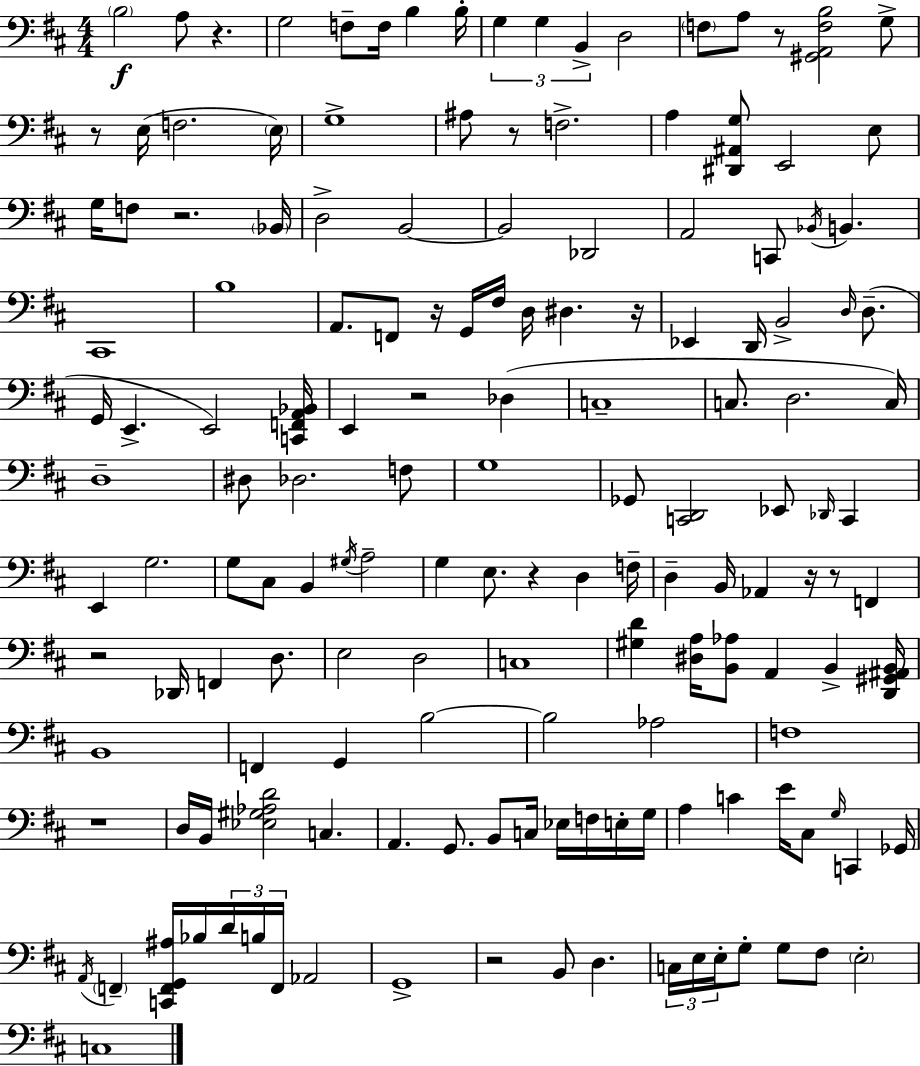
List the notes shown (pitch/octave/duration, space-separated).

B3/h A3/e R/q. G3/h F3/e F3/s B3/q B3/s 3(G3/q G3/q B2/q) D3/h F3/e A3/e R/e [G#2,A2,F3,B3]/h G3/e R/e E3/s F3/h. E3/s G3/w A#3/e R/e F3/h. A3/q [D#2,A#2,G3]/e E2/h E3/e G3/s F3/e R/h. Bb2/s D3/h B2/h B2/h Db2/h A2/h C2/e {Bb2/s} B2/q. C#2/w B3/w A2/e. F2/e R/s G2/s F#3/s D3/s D#3/q. R/s Eb2/q D2/s B2/h {D3/s} D3/e. G2/s E2/q. E2/h [C2,F2,A2,Bb2]/s E2/q R/h Db3/q C3/w C3/e. D3/h. C3/s D3/w D#3/e Db3/h. F3/e G3/w Gb2/e [C2,D2]/h Eb2/e {Db2/s} C2/q E2/q G3/h. G3/e C#3/e B2/q {G#3/s} A3/h G3/q E3/e. R/q D3/q F3/s D3/q B2/s Ab2/q R/s R/e F2/q R/h Db2/s F2/q D3/e. E3/h D3/h C3/w [G#3,D4]/q [D#3,A3]/s [B2,Ab3]/e A2/q B2/q [D2,G#2,A#2,B2]/s B2/w F2/q G2/q B3/h B3/h Ab3/h F3/w R/w D3/s B2/s [Eb3,G#3,Ab3,D4]/h C3/q. A2/q. G2/e. B2/e C3/s Eb3/s F3/s E3/s G3/s A3/q C4/q E4/s C#3/e {G3/s} C2/q Gb2/s {A2/s} F2/q [C2,F2,G2,A#3]/s Bb3/s 3(D4/s B3/s F2/s) Ab2/h G2/w R/h B2/e D3/q. 3(C3/s E3/s E3/s) G3/e G3/e F#3/e E3/h C3/w